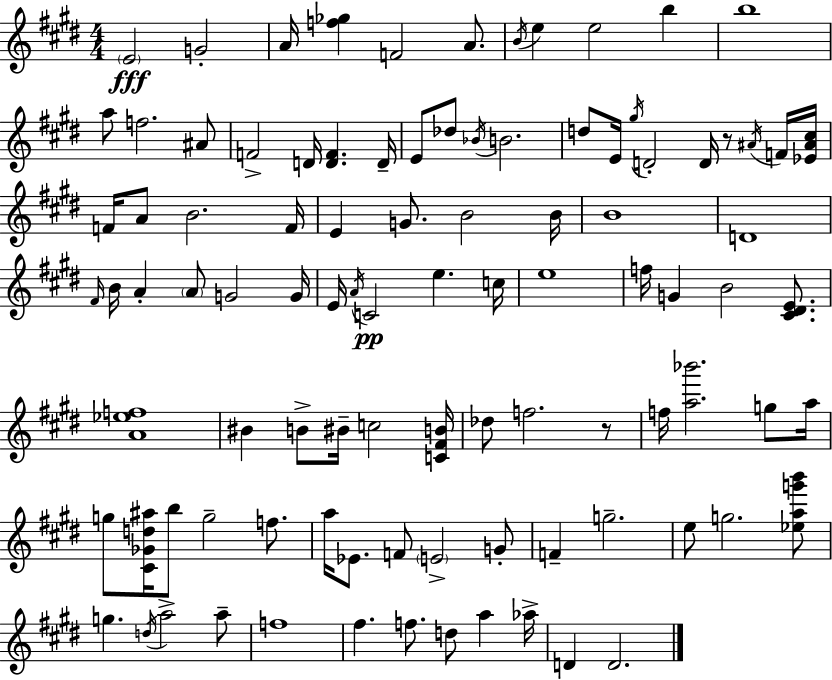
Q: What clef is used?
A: treble